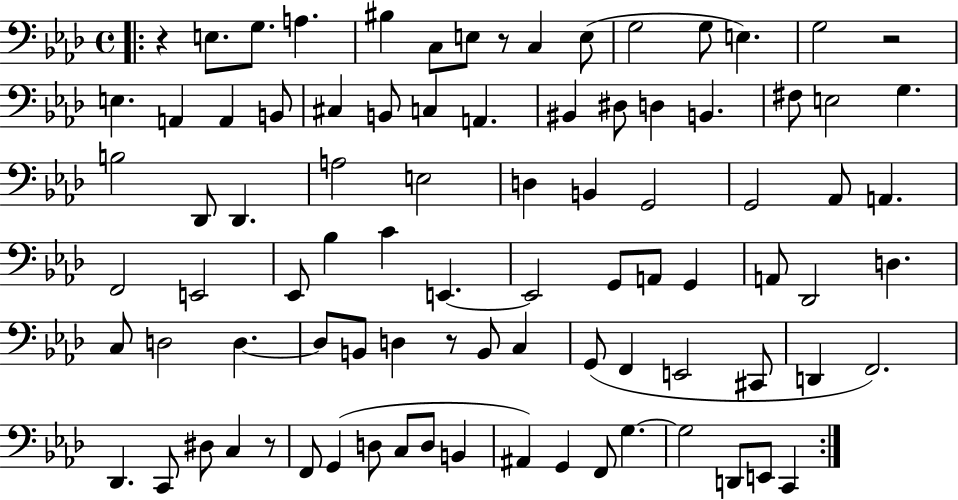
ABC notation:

X:1
T:
M:C
L:1/8
K:Ab clef=bass
|: z2 =E,3/2 G,3/2 =A,3 | ^B,2 C, =E, z C,2 (=E, | G,4 G, =E,3) | G,4 z4 |
=E,3 =A,,2 =A,,2 =B,, | ^C,2 =B,, =C,2 =A,,3 | ^B,,2 ^D, =D,2 =B,,3 | ^F, =E,4 G,3 |
=B,4 D,, D,,3 | =A,4 =E,4 | =D,2 =B,,2 G,,4 | G,,4 A,, =A,,3 |
F,,4 =E,,4 | E,, B,2 C2 =E,,3- | =E,,4 G,, =A,, G,,2 | =A,, D,,4 =D,3 |
C, =D,4 =D,3- | =D, =B,, =D,2 z =B,, C,2 | (G,, F,,2 =E,,4 ^C,, | =D,,2 F,,6) |
D,,3 C,, ^D, C,2 z | F,, (G,,2 =D, C, =D, =B,,2 | ^A,,2) G,,2 F,, G,3- | G,4 =D,, =E,, C,,2 :|